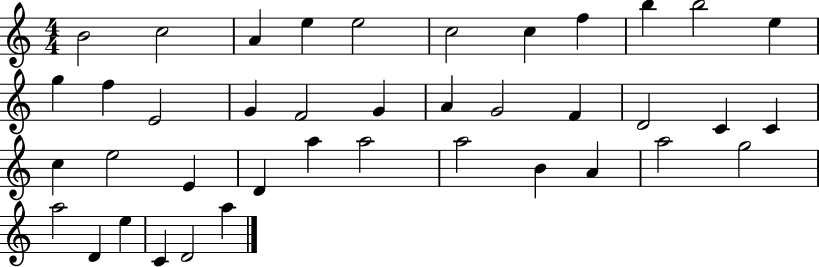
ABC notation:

X:1
T:
M:4/4
L:1/8
K:C
B4 c4 | A2 e2 e4 | c4 c2 f2 | b2 b4 e2 |
g2 f2 E4 | G2 F4 G2 | A2 G4 F2 | D4 C2 C2 |
c2 e4 E2 | D2 a2 a4 | a4 B2 A2 | a4 g4 |
a4 D2 e2 | C2 D4 a2 |]